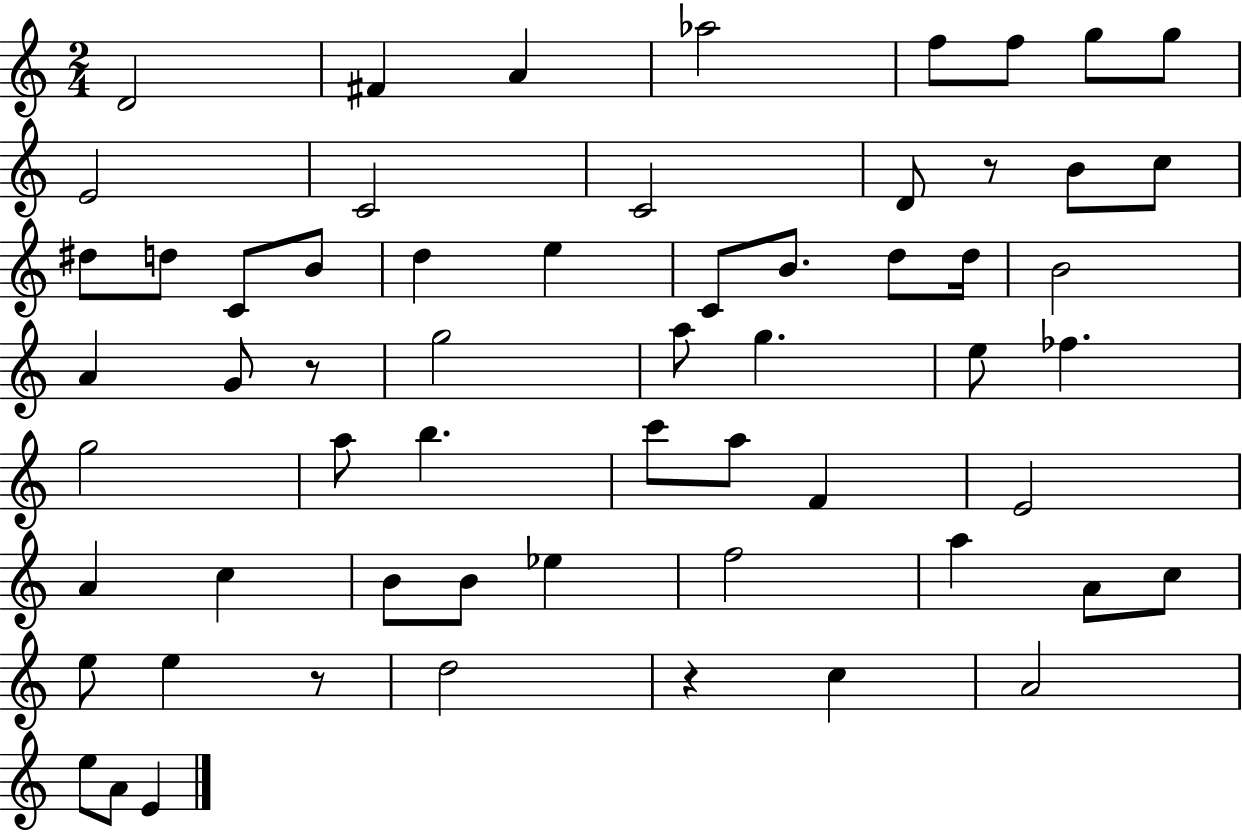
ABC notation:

X:1
T:
M:2/4
L:1/8
K:C
D4 | ^F2 A2 | _a4 | f f g g |
E4 | C4 | C4 | D z B c |
^d =d C B | d2 e2 | C B3/2 d d/2 | B4 |
A2 G z | g4 | a g3 | e _f3 |
g4 | a b3 | c' a F2 | E4 |
A2 c2 | B B _e2 | f4 | a2 A c |
e e2 z | d4 | z2 c2 | A4 |
e A E2 |]